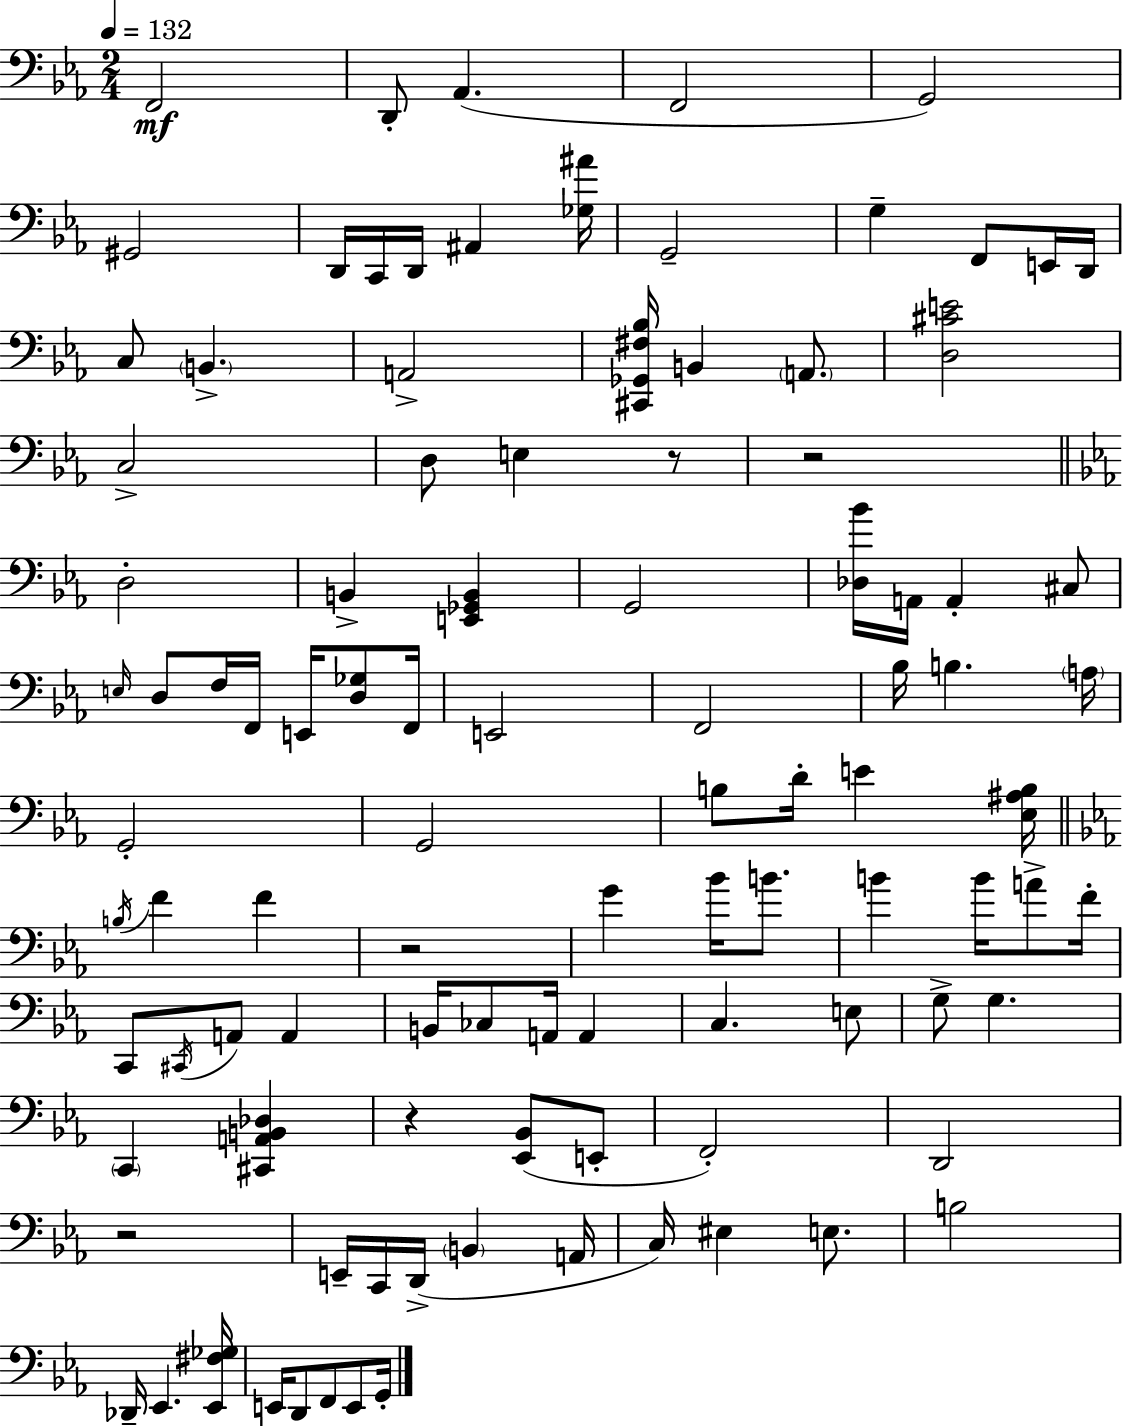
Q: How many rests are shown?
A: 5